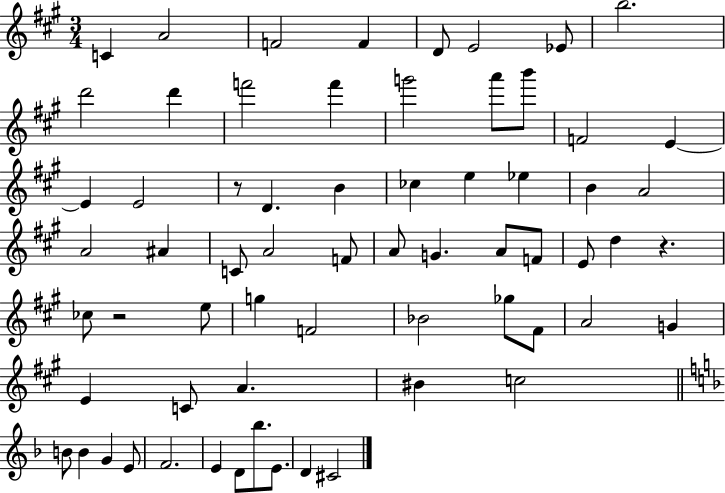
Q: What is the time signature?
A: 3/4